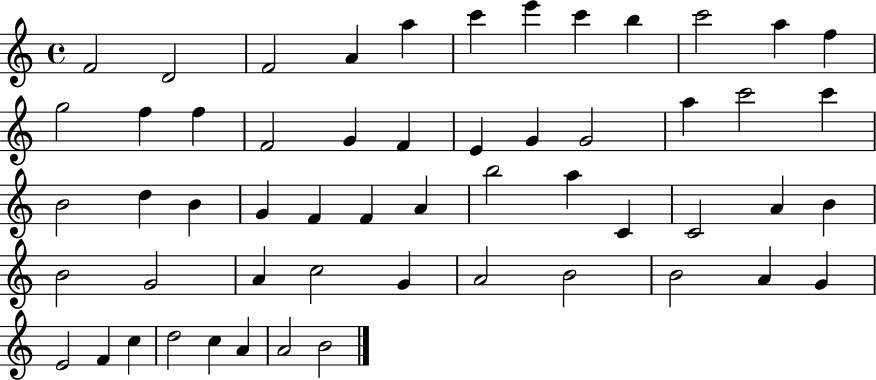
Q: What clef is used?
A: treble